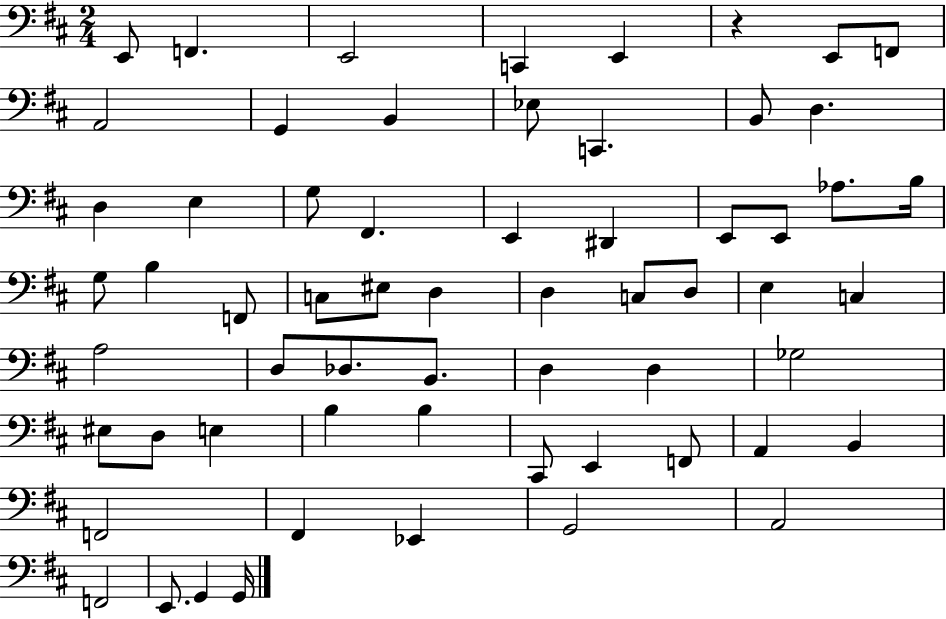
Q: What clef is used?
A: bass